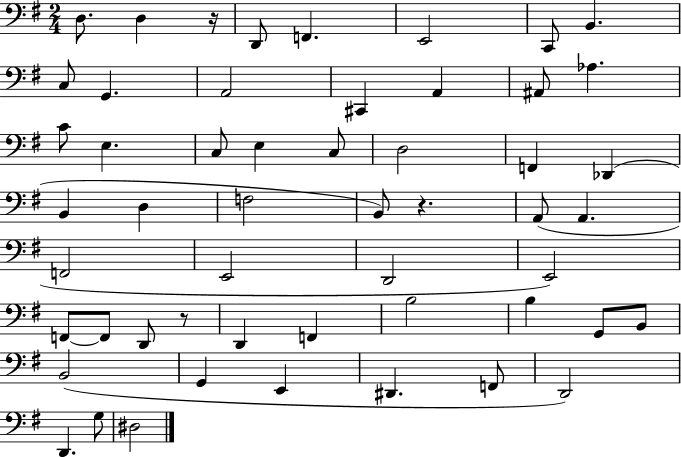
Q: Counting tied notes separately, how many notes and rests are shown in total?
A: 53